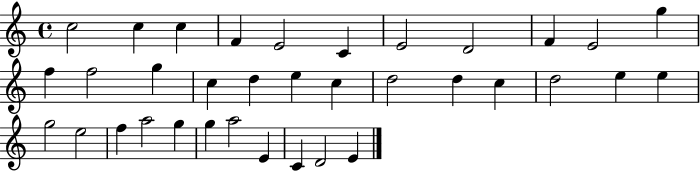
X:1
T:
M:C
L:1/8
K:C
c4 c2 c2 | F2 E4 C2 | E4 D4 | F2 E4 g2 |
f2 f4 g2 | c2 d2 e2 c2 | d4 d2 c2 | d4 e2 e2 |
g4 e4 | f2 a4 g2 | g2 a4 E2 | C2 D4 E2 |]